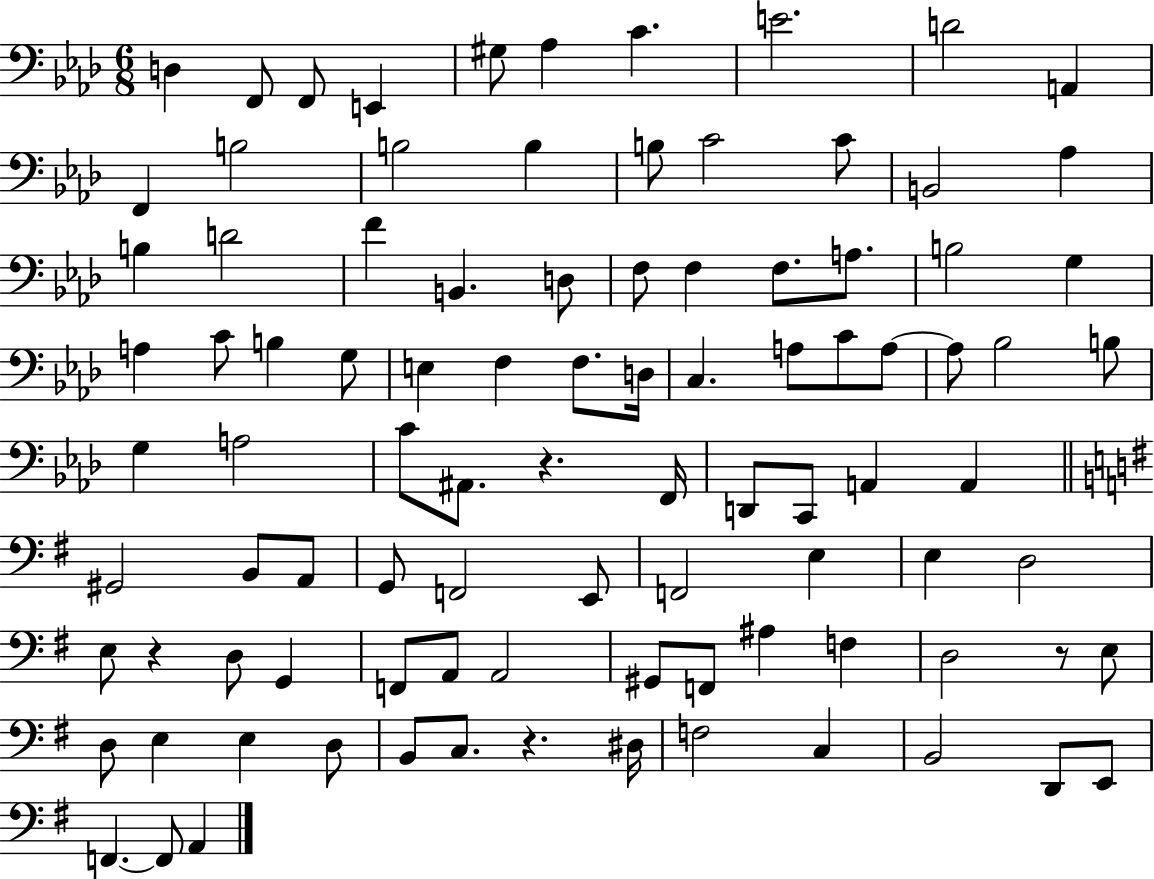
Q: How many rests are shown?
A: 4